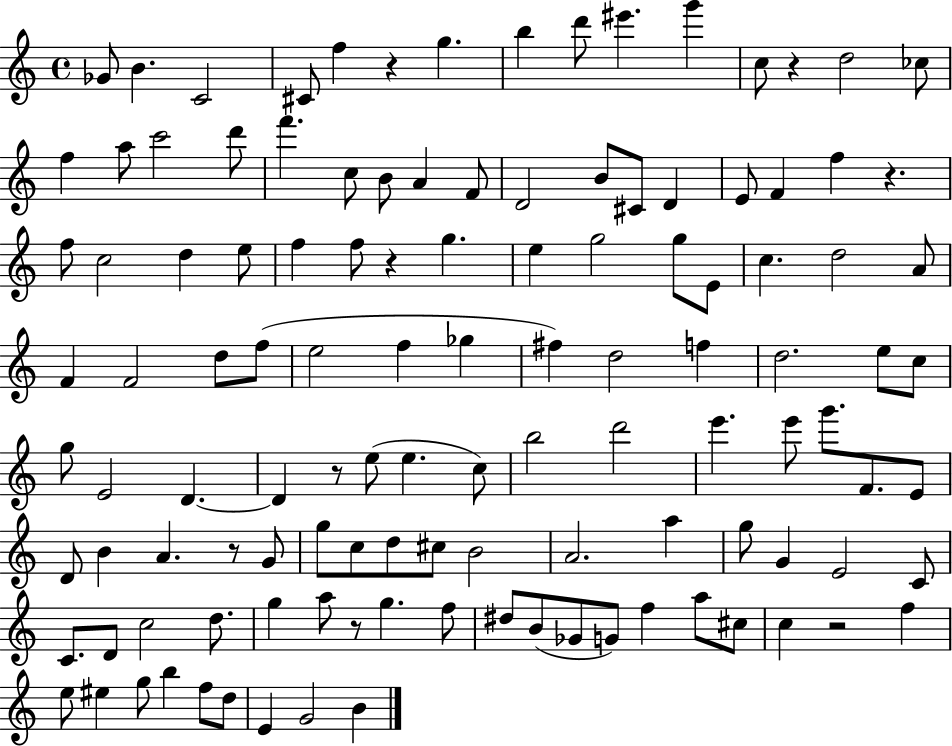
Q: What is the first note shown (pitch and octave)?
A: Gb4